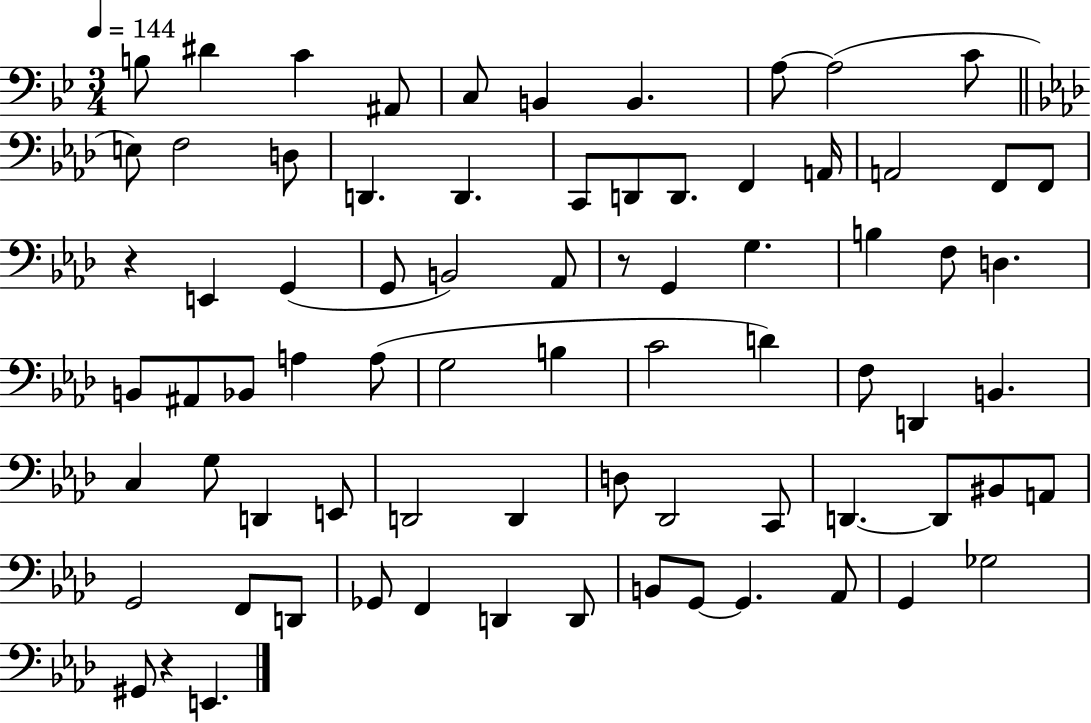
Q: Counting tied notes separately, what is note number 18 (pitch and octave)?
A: D2